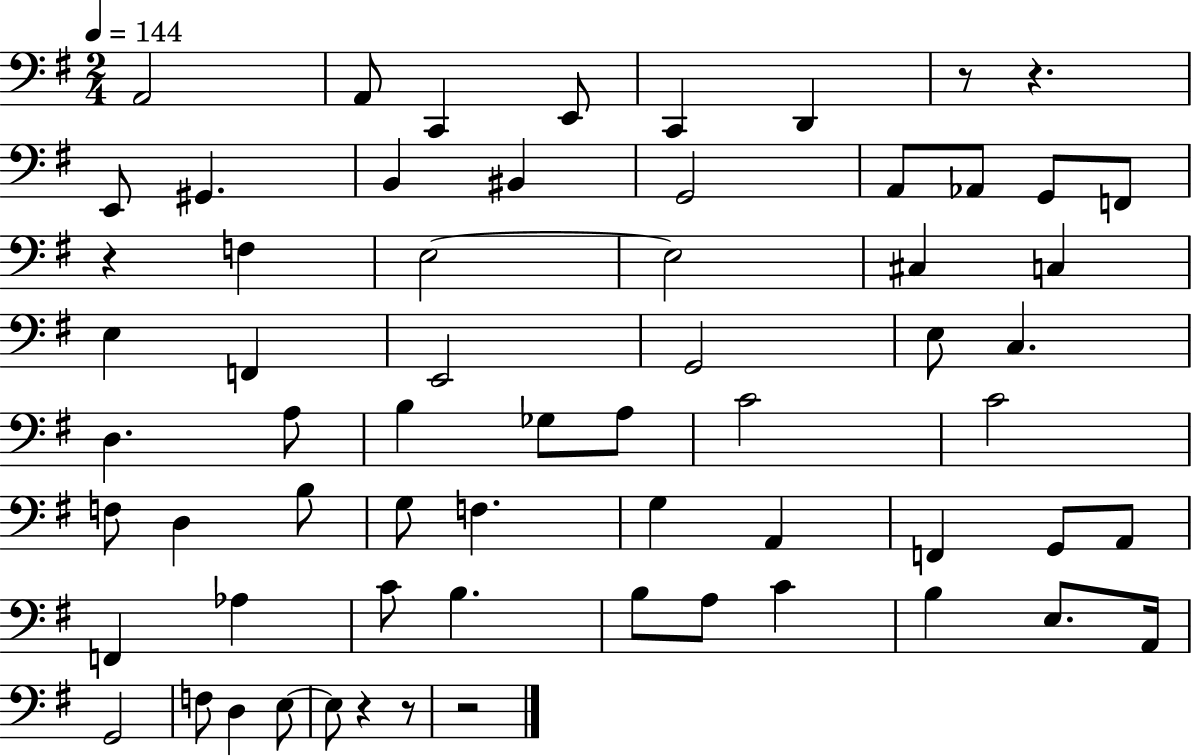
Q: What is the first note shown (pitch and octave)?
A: A2